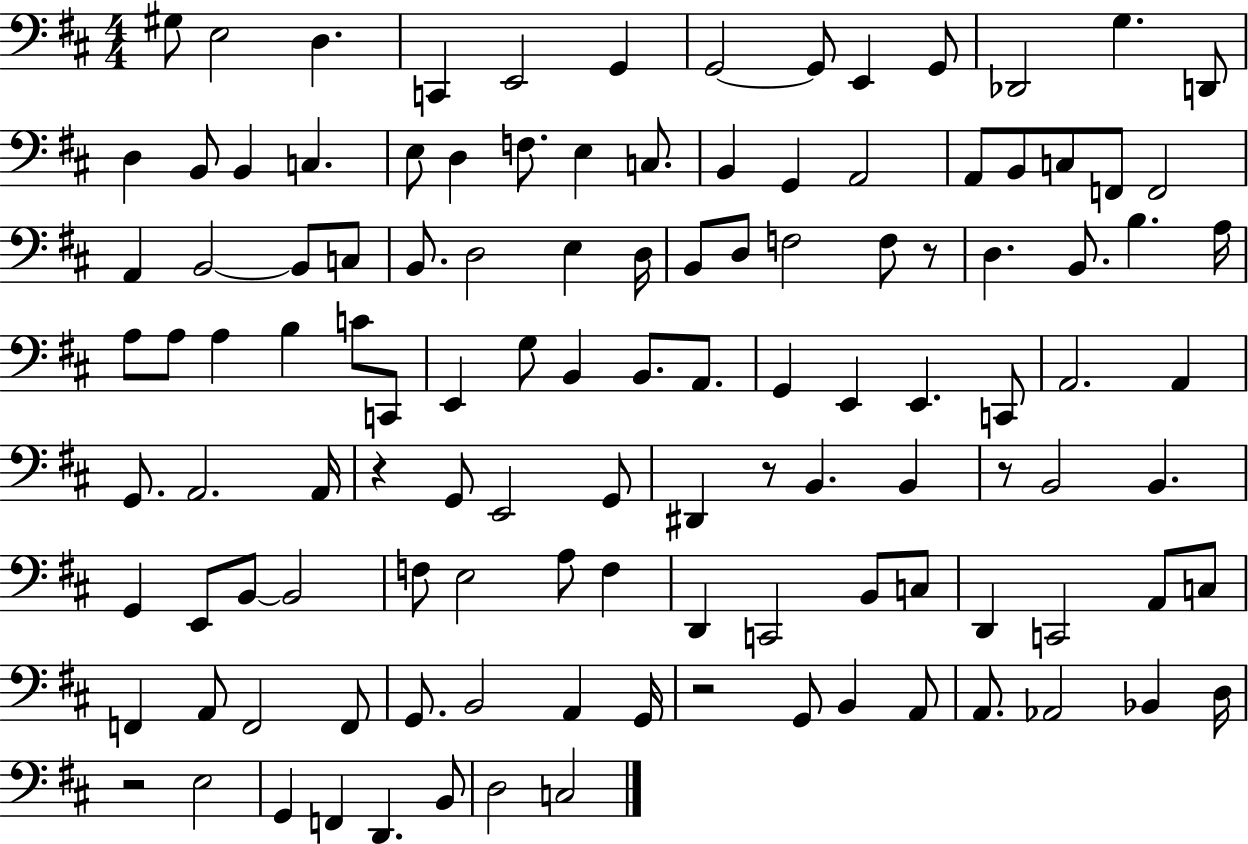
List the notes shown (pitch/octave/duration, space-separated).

G#3/e E3/h D3/q. C2/q E2/h G2/q G2/h G2/e E2/q G2/e Db2/h G3/q. D2/e D3/q B2/e B2/q C3/q. E3/e D3/q F3/e. E3/q C3/e. B2/q G2/q A2/h A2/e B2/e C3/e F2/e F2/h A2/q B2/h B2/e C3/e B2/e. D3/h E3/q D3/s B2/e D3/e F3/h F3/e R/e D3/q. B2/e. B3/q. A3/s A3/e A3/e A3/q B3/q C4/e C2/e E2/q G3/e B2/q B2/e. A2/e. G2/q E2/q E2/q. C2/e A2/h. A2/q G2/e. A2/h. A2/s R/q G2/e E2/h G2/e D#2/q R/e B2/q. B2/q R/e B2/h B2/q. G2/q E2/e B2/e B2/h F3/e E3/h A3/e F3/q D2/q C2/h B2/e C3/e D2/q C2/h A2/e C3/e F2/q A2/e F2/h F2/e G2/e. B2/h A2/q G2/s R/h G2/e B2/q A2/e A2/e. Ab2/h Bb2/q D3/s R/h E3/h G2/q F2/q D2/q. B2/e D3/h C3/h